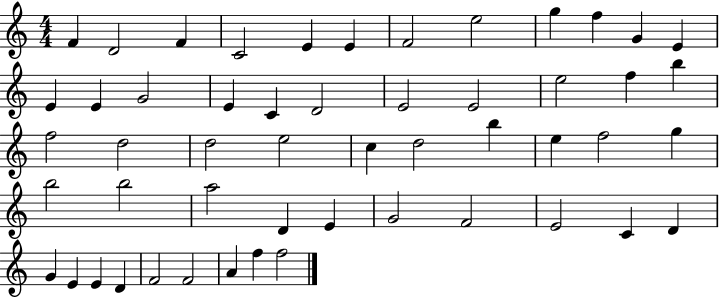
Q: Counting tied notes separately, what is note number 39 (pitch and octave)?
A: G4